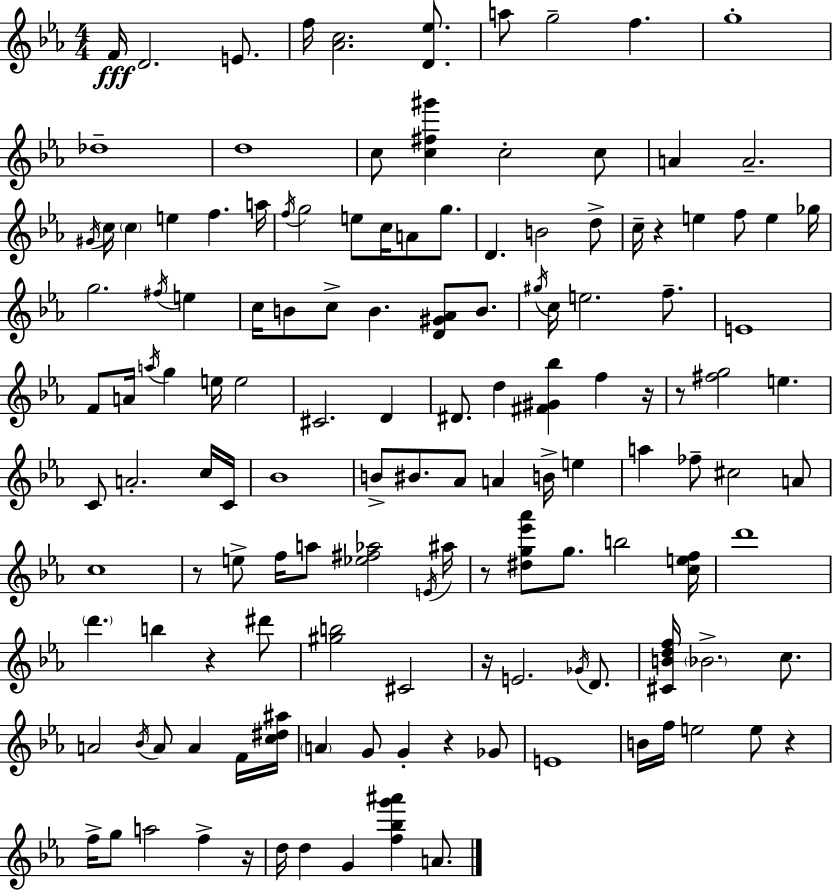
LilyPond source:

{
  \clef treble
  \numericTimeSignature
  \time 4/4
  \key c \minor
  f'16\fff d'2. e'8. | f''16 <aes' c''>2. <d' ees''>8. | a''8 g''2-- f''4. | g''1-. | \break des''1-- | d''1 | c''8 <c'' fis'' gis'''>4 c''2-. c''8 | a'4 a'2.-- | \break \acciaccatura { gis'16 } c''16 \parenthesize c''4 e''4 f''4. a''16 | \acciaccatura { f''16 } g''2 e''8 c''16 a'8 g''8. | d'4. b'2 d''8-> | c''16-- r4 e''4 f''8 e''4 ges''16 | \break g''2. \acciaccatura { fis''16 } e''4 | c''16 b'8 c''8-> b'4. <d' gis' aes'>8 b'8. | \acciaccatura { gis''16 } c''16 e''2. f''8.-- | e'1 | \break f'8 a'16 \acciaccatura { a''16 } g''4 e''16 e''2 | cis'2. d'4 | dis'8. d''4 <fis' gis' bes''>4 f''4 r16 | r8 <fis'' g''>2 e''4. | \break c'8 a'2.-. c''16 c'16 | bes'1 | b'8-> bis'8. aes'8 a'4 b'16-> e''4 | a''4 fes''8-- cis''2 a'8 | \break c''1 | r8 e''8-> f''16 a''8 <ees'' fis'' aes''>2 \acciaccatura { e'16 } ais''16 | r8 <dis'' g'' ees''' aes'''>8 g''8. b''2 <c'' e'' f''>16 | d'''1 | \break \parenthesize d'''4. b''4 r4 dis'''8 | <gis'' b''>2 cis'2 | r16 e'2. \acciaccatura { ges'16 } d'8. | <cis' b' d'' f''>16 \parenthesize bes'2.-> c''8. | \break a'2 \acciaccatura { bes'16 } a'8 a'4 f'16 <c'' dis'' ais''>16 | \parenthesize a'4 g'8 g'4-. r4 ges'8 | e'1 | b'16 f''16 e''2 e''8 r4 | \break f''16-> g''8 a''2 f''4-> r16 | d''16 d''4 g'4 <f'' bes'' g''' ais'''>4 a'8. | \bar "|."
}